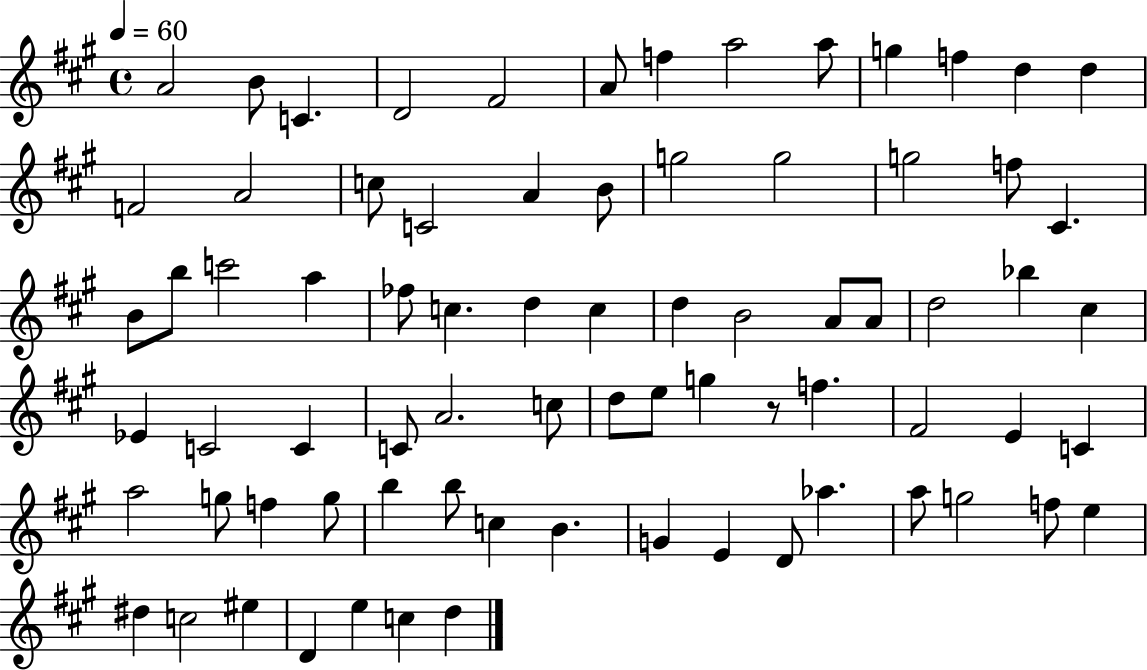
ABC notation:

X:1
T:
M:C
L:1/8
Q:1/4=60
K:A
A4 B =C3 | D4 F4 | A =f2 a4 a | =g2 =f2 d2 d2 |
=F4 A4 | =c =C4 A2 B | =g4 =g4 | =g4 =f C3 |
B b =c'4 a2 | _f =c3 d2 =c2 | d2 B4 A A | d4 _b2 c2 |
_E2 =C4 =C2 | =C A6 =c | d e =g2 z =f3 | F4 E2 =C2 |
a4 =g =f2 =g | b2 b =c2 B3 | =G2 E2 D _a3 | a =g4 =f e2 |
^d2 =c4 ^e2 | D2 e2 =c2 d2 |]